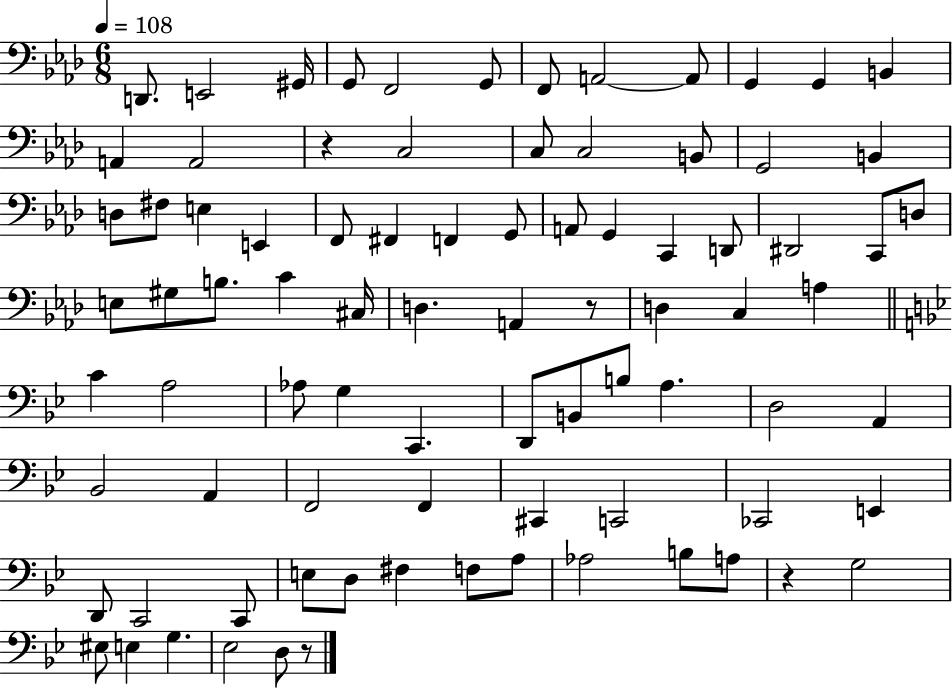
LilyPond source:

{
  \clef bass
  \numericTimeSignature
  \time 6/8
  \key aes \major
  \tempo 4 = 108
  d,8. e,2 gis,16 | g,8 f,2 g,8 | f,8 a,2~ a,8 | g,4 g,4 b,4 | \break a,4 a,2 | r4 c2 | c8 c2 b,8 | g,2 b,4 | \break d8 fis8 e4 e,4 | f,8 fis,4 f,4 g,8 | a,8 g,4 c,4 d,8 | dis,2 c,8 d8 | \break e8 gis8 b8. c'4 cis16 | d4. a,4 r8 | d4 c4 a4 | \bar "||" \break \key g \minor c'4 a2 | aes8 g4 c,4. | d,8 b,8 b8 a4. | d2 a,4 | \break bes,2 a,4 | f,2 f,4 | cis,4 c,2 | ces,2 e,4 | \break d,8 c,2 c,8 | e8 d8 fis4 f8 a8 | aes2 b8 a8 | r4 g2 | \break eis8 e4 g4. | ees2 d8 r8 | \bar "|."
}